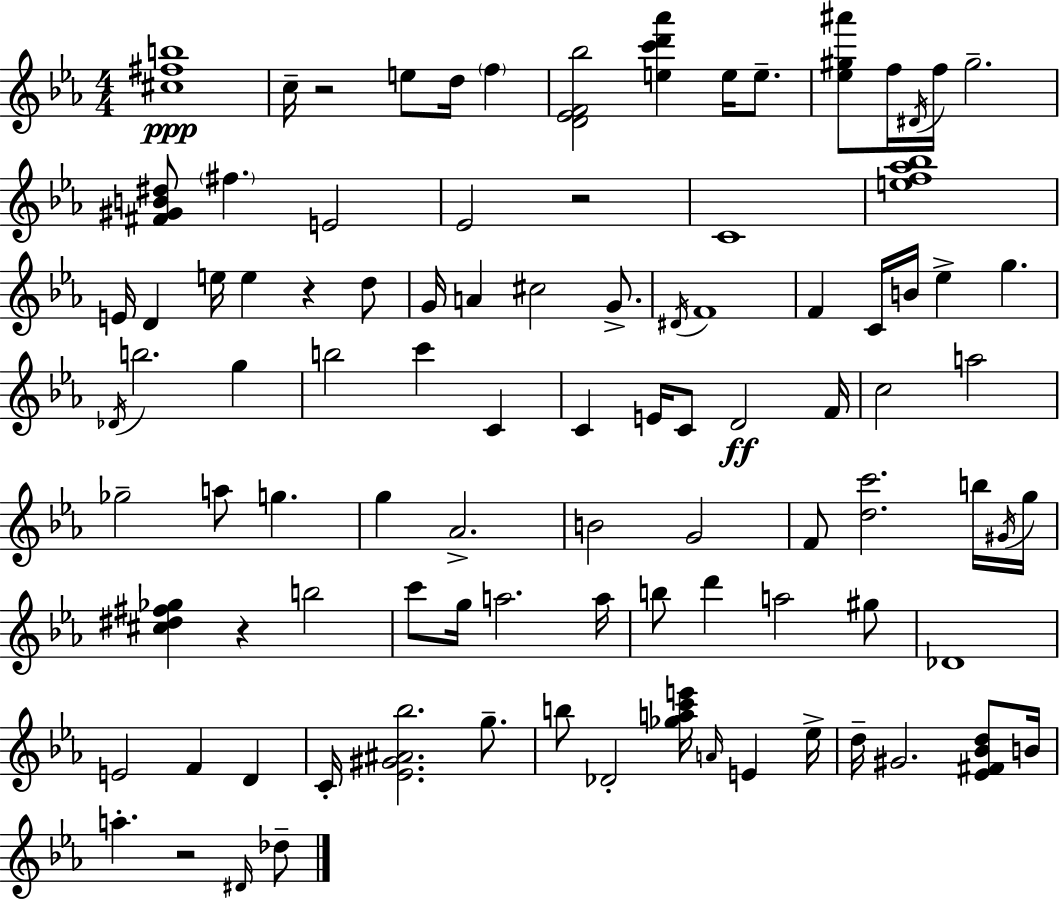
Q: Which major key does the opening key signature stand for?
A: Eb major